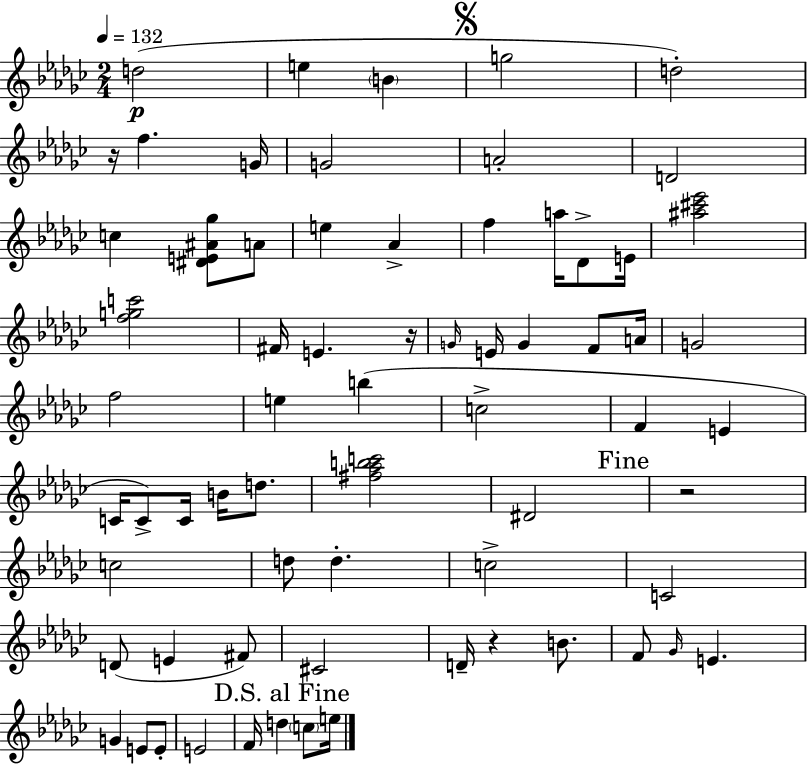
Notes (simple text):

D5/h E5/q B4/q G5/h D5/h R/s F5/q. G4/s G4/h A4/h D4/h C5/q [D#4,E4,A#4,Gb5]/e A4/e E5/q Ab4/q F5/q A5/s Db4/e E4/s [A#5,C#6,Eb6]/h [F5,G5,C6]/h F#4/s E4/q. R/s {G4/s} E4/s G4/q F4/e A4/s G4/h F5/h E5/q B5/q C5/h F4/q E4/q C4/s C4/e C4/s B4/s D5/e. [F#5,Ab5,B5,C6]/h D#4/h R/h C5/h D5/e D5/q. C5/h C4/h D4/e E4/q F#4/e C#4/h D4/s R/q B4/e. F4/e {Gb4/s} E4/q. G4/q E4/e E4/e E4/h F4/s D5/q C5/e E5/s